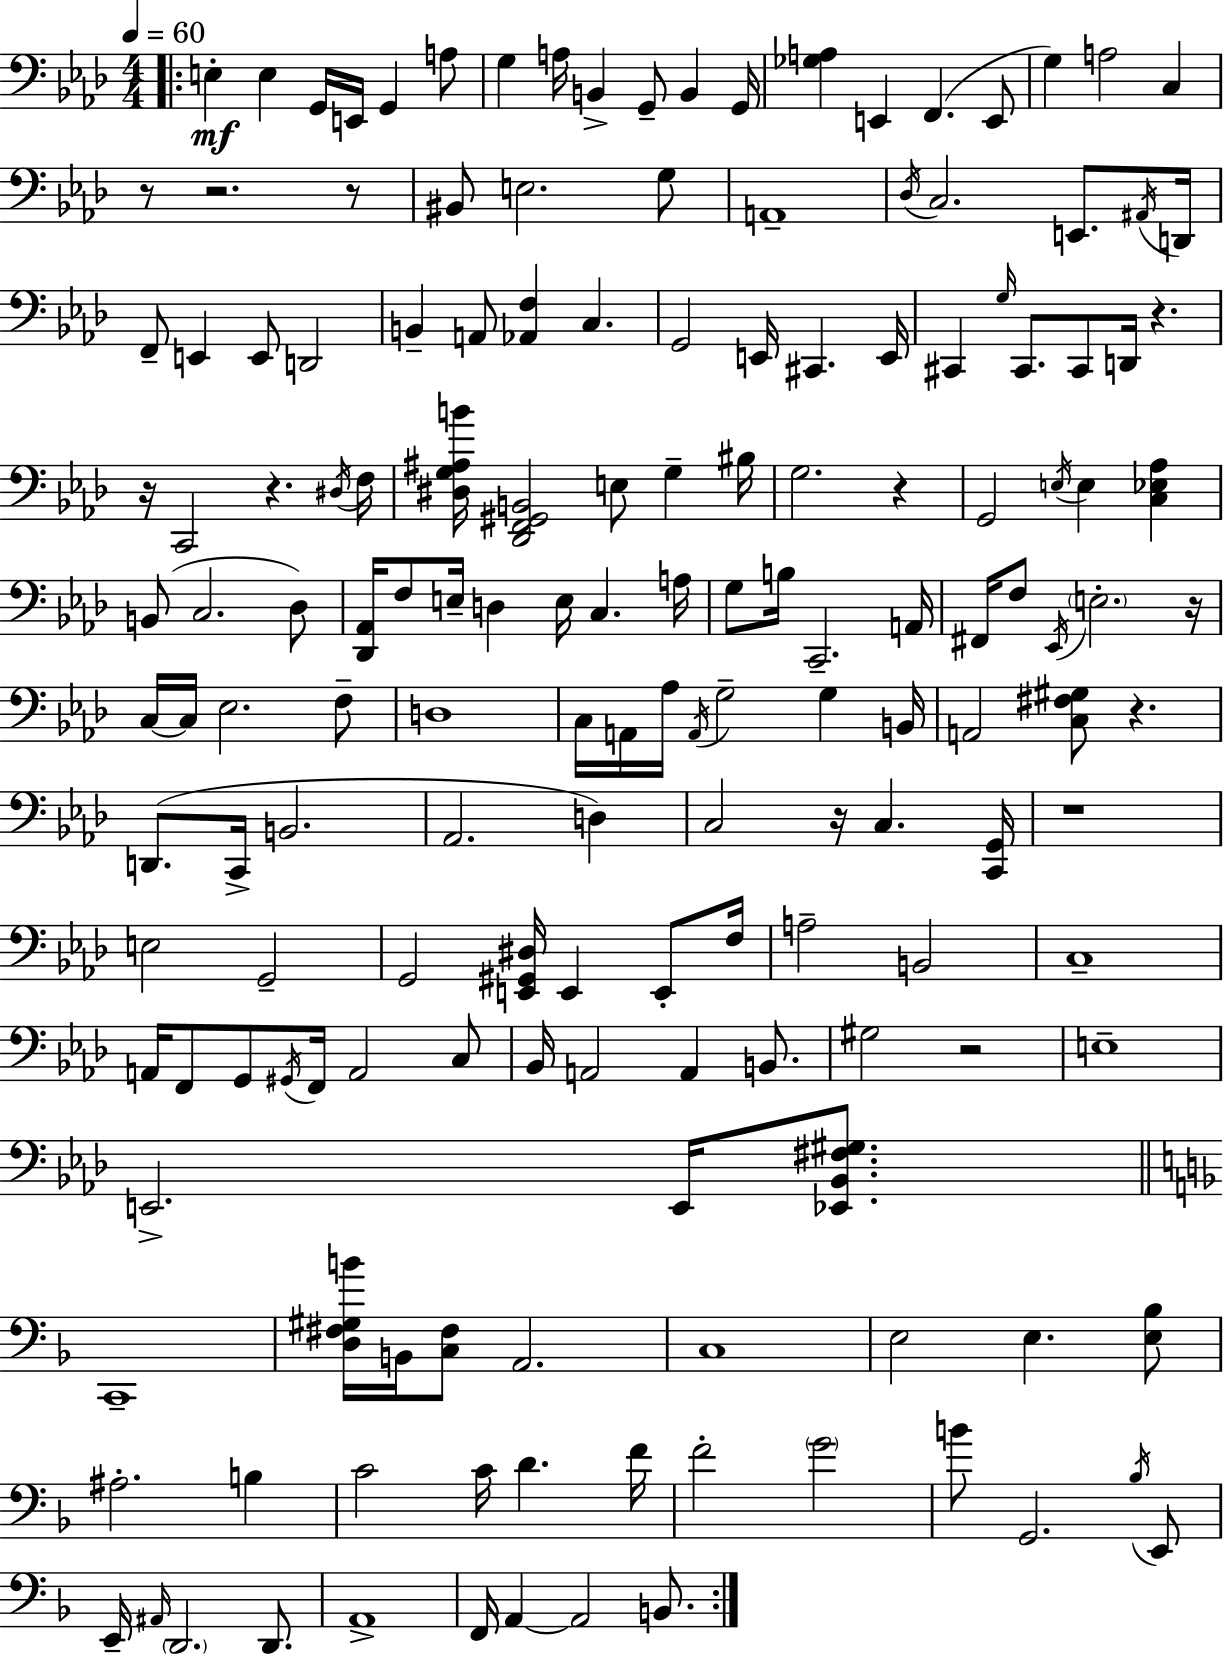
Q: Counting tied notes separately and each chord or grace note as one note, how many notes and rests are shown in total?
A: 166